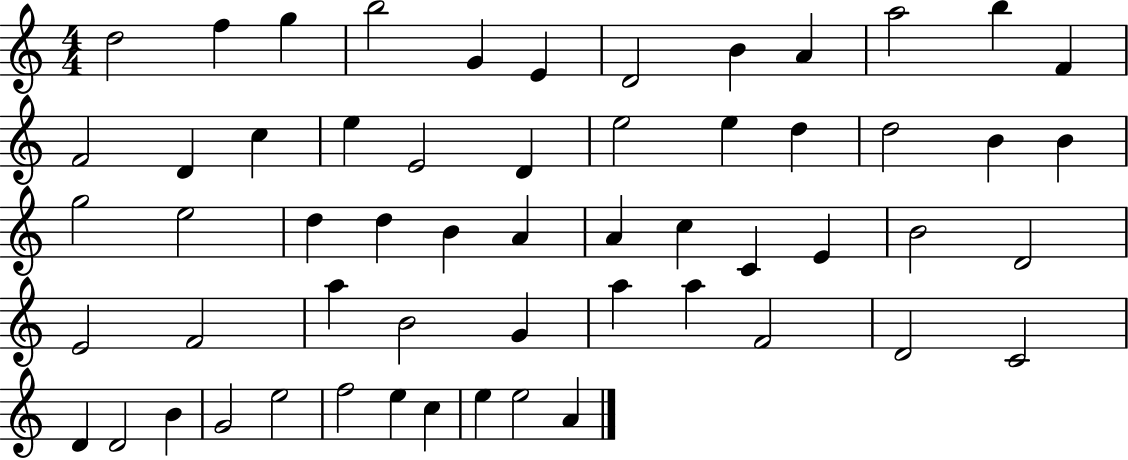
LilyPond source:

{
  \clef treble
  \numericTimeSignature
  \time 4/4
  \key c \major
  d''2 f''4 g''4 | b''2 g'4 e'4 | d'2 b'4 a'4 | a''2 b''4 f'4 | \break f'2 d'4 c''4 | e''4 e'2 d'4 | e''2 e''4 d''4 | d''2 b'4 b'4 | \break g''2 e''2 | d''4 d''4 b'4 a'4 | a'4 c''4 c'4 e'4 | b'2 d'2 | \break e'2 f'2 | a''4 b'2 g'4 | a''4 a''4 f'2 | d'2 c'2 | \break d'4 d'2 b'4 | g'2 e''2 | f''2 e''4 c''4 | e''4 e''2 a'4 | \break \bar "|."
}